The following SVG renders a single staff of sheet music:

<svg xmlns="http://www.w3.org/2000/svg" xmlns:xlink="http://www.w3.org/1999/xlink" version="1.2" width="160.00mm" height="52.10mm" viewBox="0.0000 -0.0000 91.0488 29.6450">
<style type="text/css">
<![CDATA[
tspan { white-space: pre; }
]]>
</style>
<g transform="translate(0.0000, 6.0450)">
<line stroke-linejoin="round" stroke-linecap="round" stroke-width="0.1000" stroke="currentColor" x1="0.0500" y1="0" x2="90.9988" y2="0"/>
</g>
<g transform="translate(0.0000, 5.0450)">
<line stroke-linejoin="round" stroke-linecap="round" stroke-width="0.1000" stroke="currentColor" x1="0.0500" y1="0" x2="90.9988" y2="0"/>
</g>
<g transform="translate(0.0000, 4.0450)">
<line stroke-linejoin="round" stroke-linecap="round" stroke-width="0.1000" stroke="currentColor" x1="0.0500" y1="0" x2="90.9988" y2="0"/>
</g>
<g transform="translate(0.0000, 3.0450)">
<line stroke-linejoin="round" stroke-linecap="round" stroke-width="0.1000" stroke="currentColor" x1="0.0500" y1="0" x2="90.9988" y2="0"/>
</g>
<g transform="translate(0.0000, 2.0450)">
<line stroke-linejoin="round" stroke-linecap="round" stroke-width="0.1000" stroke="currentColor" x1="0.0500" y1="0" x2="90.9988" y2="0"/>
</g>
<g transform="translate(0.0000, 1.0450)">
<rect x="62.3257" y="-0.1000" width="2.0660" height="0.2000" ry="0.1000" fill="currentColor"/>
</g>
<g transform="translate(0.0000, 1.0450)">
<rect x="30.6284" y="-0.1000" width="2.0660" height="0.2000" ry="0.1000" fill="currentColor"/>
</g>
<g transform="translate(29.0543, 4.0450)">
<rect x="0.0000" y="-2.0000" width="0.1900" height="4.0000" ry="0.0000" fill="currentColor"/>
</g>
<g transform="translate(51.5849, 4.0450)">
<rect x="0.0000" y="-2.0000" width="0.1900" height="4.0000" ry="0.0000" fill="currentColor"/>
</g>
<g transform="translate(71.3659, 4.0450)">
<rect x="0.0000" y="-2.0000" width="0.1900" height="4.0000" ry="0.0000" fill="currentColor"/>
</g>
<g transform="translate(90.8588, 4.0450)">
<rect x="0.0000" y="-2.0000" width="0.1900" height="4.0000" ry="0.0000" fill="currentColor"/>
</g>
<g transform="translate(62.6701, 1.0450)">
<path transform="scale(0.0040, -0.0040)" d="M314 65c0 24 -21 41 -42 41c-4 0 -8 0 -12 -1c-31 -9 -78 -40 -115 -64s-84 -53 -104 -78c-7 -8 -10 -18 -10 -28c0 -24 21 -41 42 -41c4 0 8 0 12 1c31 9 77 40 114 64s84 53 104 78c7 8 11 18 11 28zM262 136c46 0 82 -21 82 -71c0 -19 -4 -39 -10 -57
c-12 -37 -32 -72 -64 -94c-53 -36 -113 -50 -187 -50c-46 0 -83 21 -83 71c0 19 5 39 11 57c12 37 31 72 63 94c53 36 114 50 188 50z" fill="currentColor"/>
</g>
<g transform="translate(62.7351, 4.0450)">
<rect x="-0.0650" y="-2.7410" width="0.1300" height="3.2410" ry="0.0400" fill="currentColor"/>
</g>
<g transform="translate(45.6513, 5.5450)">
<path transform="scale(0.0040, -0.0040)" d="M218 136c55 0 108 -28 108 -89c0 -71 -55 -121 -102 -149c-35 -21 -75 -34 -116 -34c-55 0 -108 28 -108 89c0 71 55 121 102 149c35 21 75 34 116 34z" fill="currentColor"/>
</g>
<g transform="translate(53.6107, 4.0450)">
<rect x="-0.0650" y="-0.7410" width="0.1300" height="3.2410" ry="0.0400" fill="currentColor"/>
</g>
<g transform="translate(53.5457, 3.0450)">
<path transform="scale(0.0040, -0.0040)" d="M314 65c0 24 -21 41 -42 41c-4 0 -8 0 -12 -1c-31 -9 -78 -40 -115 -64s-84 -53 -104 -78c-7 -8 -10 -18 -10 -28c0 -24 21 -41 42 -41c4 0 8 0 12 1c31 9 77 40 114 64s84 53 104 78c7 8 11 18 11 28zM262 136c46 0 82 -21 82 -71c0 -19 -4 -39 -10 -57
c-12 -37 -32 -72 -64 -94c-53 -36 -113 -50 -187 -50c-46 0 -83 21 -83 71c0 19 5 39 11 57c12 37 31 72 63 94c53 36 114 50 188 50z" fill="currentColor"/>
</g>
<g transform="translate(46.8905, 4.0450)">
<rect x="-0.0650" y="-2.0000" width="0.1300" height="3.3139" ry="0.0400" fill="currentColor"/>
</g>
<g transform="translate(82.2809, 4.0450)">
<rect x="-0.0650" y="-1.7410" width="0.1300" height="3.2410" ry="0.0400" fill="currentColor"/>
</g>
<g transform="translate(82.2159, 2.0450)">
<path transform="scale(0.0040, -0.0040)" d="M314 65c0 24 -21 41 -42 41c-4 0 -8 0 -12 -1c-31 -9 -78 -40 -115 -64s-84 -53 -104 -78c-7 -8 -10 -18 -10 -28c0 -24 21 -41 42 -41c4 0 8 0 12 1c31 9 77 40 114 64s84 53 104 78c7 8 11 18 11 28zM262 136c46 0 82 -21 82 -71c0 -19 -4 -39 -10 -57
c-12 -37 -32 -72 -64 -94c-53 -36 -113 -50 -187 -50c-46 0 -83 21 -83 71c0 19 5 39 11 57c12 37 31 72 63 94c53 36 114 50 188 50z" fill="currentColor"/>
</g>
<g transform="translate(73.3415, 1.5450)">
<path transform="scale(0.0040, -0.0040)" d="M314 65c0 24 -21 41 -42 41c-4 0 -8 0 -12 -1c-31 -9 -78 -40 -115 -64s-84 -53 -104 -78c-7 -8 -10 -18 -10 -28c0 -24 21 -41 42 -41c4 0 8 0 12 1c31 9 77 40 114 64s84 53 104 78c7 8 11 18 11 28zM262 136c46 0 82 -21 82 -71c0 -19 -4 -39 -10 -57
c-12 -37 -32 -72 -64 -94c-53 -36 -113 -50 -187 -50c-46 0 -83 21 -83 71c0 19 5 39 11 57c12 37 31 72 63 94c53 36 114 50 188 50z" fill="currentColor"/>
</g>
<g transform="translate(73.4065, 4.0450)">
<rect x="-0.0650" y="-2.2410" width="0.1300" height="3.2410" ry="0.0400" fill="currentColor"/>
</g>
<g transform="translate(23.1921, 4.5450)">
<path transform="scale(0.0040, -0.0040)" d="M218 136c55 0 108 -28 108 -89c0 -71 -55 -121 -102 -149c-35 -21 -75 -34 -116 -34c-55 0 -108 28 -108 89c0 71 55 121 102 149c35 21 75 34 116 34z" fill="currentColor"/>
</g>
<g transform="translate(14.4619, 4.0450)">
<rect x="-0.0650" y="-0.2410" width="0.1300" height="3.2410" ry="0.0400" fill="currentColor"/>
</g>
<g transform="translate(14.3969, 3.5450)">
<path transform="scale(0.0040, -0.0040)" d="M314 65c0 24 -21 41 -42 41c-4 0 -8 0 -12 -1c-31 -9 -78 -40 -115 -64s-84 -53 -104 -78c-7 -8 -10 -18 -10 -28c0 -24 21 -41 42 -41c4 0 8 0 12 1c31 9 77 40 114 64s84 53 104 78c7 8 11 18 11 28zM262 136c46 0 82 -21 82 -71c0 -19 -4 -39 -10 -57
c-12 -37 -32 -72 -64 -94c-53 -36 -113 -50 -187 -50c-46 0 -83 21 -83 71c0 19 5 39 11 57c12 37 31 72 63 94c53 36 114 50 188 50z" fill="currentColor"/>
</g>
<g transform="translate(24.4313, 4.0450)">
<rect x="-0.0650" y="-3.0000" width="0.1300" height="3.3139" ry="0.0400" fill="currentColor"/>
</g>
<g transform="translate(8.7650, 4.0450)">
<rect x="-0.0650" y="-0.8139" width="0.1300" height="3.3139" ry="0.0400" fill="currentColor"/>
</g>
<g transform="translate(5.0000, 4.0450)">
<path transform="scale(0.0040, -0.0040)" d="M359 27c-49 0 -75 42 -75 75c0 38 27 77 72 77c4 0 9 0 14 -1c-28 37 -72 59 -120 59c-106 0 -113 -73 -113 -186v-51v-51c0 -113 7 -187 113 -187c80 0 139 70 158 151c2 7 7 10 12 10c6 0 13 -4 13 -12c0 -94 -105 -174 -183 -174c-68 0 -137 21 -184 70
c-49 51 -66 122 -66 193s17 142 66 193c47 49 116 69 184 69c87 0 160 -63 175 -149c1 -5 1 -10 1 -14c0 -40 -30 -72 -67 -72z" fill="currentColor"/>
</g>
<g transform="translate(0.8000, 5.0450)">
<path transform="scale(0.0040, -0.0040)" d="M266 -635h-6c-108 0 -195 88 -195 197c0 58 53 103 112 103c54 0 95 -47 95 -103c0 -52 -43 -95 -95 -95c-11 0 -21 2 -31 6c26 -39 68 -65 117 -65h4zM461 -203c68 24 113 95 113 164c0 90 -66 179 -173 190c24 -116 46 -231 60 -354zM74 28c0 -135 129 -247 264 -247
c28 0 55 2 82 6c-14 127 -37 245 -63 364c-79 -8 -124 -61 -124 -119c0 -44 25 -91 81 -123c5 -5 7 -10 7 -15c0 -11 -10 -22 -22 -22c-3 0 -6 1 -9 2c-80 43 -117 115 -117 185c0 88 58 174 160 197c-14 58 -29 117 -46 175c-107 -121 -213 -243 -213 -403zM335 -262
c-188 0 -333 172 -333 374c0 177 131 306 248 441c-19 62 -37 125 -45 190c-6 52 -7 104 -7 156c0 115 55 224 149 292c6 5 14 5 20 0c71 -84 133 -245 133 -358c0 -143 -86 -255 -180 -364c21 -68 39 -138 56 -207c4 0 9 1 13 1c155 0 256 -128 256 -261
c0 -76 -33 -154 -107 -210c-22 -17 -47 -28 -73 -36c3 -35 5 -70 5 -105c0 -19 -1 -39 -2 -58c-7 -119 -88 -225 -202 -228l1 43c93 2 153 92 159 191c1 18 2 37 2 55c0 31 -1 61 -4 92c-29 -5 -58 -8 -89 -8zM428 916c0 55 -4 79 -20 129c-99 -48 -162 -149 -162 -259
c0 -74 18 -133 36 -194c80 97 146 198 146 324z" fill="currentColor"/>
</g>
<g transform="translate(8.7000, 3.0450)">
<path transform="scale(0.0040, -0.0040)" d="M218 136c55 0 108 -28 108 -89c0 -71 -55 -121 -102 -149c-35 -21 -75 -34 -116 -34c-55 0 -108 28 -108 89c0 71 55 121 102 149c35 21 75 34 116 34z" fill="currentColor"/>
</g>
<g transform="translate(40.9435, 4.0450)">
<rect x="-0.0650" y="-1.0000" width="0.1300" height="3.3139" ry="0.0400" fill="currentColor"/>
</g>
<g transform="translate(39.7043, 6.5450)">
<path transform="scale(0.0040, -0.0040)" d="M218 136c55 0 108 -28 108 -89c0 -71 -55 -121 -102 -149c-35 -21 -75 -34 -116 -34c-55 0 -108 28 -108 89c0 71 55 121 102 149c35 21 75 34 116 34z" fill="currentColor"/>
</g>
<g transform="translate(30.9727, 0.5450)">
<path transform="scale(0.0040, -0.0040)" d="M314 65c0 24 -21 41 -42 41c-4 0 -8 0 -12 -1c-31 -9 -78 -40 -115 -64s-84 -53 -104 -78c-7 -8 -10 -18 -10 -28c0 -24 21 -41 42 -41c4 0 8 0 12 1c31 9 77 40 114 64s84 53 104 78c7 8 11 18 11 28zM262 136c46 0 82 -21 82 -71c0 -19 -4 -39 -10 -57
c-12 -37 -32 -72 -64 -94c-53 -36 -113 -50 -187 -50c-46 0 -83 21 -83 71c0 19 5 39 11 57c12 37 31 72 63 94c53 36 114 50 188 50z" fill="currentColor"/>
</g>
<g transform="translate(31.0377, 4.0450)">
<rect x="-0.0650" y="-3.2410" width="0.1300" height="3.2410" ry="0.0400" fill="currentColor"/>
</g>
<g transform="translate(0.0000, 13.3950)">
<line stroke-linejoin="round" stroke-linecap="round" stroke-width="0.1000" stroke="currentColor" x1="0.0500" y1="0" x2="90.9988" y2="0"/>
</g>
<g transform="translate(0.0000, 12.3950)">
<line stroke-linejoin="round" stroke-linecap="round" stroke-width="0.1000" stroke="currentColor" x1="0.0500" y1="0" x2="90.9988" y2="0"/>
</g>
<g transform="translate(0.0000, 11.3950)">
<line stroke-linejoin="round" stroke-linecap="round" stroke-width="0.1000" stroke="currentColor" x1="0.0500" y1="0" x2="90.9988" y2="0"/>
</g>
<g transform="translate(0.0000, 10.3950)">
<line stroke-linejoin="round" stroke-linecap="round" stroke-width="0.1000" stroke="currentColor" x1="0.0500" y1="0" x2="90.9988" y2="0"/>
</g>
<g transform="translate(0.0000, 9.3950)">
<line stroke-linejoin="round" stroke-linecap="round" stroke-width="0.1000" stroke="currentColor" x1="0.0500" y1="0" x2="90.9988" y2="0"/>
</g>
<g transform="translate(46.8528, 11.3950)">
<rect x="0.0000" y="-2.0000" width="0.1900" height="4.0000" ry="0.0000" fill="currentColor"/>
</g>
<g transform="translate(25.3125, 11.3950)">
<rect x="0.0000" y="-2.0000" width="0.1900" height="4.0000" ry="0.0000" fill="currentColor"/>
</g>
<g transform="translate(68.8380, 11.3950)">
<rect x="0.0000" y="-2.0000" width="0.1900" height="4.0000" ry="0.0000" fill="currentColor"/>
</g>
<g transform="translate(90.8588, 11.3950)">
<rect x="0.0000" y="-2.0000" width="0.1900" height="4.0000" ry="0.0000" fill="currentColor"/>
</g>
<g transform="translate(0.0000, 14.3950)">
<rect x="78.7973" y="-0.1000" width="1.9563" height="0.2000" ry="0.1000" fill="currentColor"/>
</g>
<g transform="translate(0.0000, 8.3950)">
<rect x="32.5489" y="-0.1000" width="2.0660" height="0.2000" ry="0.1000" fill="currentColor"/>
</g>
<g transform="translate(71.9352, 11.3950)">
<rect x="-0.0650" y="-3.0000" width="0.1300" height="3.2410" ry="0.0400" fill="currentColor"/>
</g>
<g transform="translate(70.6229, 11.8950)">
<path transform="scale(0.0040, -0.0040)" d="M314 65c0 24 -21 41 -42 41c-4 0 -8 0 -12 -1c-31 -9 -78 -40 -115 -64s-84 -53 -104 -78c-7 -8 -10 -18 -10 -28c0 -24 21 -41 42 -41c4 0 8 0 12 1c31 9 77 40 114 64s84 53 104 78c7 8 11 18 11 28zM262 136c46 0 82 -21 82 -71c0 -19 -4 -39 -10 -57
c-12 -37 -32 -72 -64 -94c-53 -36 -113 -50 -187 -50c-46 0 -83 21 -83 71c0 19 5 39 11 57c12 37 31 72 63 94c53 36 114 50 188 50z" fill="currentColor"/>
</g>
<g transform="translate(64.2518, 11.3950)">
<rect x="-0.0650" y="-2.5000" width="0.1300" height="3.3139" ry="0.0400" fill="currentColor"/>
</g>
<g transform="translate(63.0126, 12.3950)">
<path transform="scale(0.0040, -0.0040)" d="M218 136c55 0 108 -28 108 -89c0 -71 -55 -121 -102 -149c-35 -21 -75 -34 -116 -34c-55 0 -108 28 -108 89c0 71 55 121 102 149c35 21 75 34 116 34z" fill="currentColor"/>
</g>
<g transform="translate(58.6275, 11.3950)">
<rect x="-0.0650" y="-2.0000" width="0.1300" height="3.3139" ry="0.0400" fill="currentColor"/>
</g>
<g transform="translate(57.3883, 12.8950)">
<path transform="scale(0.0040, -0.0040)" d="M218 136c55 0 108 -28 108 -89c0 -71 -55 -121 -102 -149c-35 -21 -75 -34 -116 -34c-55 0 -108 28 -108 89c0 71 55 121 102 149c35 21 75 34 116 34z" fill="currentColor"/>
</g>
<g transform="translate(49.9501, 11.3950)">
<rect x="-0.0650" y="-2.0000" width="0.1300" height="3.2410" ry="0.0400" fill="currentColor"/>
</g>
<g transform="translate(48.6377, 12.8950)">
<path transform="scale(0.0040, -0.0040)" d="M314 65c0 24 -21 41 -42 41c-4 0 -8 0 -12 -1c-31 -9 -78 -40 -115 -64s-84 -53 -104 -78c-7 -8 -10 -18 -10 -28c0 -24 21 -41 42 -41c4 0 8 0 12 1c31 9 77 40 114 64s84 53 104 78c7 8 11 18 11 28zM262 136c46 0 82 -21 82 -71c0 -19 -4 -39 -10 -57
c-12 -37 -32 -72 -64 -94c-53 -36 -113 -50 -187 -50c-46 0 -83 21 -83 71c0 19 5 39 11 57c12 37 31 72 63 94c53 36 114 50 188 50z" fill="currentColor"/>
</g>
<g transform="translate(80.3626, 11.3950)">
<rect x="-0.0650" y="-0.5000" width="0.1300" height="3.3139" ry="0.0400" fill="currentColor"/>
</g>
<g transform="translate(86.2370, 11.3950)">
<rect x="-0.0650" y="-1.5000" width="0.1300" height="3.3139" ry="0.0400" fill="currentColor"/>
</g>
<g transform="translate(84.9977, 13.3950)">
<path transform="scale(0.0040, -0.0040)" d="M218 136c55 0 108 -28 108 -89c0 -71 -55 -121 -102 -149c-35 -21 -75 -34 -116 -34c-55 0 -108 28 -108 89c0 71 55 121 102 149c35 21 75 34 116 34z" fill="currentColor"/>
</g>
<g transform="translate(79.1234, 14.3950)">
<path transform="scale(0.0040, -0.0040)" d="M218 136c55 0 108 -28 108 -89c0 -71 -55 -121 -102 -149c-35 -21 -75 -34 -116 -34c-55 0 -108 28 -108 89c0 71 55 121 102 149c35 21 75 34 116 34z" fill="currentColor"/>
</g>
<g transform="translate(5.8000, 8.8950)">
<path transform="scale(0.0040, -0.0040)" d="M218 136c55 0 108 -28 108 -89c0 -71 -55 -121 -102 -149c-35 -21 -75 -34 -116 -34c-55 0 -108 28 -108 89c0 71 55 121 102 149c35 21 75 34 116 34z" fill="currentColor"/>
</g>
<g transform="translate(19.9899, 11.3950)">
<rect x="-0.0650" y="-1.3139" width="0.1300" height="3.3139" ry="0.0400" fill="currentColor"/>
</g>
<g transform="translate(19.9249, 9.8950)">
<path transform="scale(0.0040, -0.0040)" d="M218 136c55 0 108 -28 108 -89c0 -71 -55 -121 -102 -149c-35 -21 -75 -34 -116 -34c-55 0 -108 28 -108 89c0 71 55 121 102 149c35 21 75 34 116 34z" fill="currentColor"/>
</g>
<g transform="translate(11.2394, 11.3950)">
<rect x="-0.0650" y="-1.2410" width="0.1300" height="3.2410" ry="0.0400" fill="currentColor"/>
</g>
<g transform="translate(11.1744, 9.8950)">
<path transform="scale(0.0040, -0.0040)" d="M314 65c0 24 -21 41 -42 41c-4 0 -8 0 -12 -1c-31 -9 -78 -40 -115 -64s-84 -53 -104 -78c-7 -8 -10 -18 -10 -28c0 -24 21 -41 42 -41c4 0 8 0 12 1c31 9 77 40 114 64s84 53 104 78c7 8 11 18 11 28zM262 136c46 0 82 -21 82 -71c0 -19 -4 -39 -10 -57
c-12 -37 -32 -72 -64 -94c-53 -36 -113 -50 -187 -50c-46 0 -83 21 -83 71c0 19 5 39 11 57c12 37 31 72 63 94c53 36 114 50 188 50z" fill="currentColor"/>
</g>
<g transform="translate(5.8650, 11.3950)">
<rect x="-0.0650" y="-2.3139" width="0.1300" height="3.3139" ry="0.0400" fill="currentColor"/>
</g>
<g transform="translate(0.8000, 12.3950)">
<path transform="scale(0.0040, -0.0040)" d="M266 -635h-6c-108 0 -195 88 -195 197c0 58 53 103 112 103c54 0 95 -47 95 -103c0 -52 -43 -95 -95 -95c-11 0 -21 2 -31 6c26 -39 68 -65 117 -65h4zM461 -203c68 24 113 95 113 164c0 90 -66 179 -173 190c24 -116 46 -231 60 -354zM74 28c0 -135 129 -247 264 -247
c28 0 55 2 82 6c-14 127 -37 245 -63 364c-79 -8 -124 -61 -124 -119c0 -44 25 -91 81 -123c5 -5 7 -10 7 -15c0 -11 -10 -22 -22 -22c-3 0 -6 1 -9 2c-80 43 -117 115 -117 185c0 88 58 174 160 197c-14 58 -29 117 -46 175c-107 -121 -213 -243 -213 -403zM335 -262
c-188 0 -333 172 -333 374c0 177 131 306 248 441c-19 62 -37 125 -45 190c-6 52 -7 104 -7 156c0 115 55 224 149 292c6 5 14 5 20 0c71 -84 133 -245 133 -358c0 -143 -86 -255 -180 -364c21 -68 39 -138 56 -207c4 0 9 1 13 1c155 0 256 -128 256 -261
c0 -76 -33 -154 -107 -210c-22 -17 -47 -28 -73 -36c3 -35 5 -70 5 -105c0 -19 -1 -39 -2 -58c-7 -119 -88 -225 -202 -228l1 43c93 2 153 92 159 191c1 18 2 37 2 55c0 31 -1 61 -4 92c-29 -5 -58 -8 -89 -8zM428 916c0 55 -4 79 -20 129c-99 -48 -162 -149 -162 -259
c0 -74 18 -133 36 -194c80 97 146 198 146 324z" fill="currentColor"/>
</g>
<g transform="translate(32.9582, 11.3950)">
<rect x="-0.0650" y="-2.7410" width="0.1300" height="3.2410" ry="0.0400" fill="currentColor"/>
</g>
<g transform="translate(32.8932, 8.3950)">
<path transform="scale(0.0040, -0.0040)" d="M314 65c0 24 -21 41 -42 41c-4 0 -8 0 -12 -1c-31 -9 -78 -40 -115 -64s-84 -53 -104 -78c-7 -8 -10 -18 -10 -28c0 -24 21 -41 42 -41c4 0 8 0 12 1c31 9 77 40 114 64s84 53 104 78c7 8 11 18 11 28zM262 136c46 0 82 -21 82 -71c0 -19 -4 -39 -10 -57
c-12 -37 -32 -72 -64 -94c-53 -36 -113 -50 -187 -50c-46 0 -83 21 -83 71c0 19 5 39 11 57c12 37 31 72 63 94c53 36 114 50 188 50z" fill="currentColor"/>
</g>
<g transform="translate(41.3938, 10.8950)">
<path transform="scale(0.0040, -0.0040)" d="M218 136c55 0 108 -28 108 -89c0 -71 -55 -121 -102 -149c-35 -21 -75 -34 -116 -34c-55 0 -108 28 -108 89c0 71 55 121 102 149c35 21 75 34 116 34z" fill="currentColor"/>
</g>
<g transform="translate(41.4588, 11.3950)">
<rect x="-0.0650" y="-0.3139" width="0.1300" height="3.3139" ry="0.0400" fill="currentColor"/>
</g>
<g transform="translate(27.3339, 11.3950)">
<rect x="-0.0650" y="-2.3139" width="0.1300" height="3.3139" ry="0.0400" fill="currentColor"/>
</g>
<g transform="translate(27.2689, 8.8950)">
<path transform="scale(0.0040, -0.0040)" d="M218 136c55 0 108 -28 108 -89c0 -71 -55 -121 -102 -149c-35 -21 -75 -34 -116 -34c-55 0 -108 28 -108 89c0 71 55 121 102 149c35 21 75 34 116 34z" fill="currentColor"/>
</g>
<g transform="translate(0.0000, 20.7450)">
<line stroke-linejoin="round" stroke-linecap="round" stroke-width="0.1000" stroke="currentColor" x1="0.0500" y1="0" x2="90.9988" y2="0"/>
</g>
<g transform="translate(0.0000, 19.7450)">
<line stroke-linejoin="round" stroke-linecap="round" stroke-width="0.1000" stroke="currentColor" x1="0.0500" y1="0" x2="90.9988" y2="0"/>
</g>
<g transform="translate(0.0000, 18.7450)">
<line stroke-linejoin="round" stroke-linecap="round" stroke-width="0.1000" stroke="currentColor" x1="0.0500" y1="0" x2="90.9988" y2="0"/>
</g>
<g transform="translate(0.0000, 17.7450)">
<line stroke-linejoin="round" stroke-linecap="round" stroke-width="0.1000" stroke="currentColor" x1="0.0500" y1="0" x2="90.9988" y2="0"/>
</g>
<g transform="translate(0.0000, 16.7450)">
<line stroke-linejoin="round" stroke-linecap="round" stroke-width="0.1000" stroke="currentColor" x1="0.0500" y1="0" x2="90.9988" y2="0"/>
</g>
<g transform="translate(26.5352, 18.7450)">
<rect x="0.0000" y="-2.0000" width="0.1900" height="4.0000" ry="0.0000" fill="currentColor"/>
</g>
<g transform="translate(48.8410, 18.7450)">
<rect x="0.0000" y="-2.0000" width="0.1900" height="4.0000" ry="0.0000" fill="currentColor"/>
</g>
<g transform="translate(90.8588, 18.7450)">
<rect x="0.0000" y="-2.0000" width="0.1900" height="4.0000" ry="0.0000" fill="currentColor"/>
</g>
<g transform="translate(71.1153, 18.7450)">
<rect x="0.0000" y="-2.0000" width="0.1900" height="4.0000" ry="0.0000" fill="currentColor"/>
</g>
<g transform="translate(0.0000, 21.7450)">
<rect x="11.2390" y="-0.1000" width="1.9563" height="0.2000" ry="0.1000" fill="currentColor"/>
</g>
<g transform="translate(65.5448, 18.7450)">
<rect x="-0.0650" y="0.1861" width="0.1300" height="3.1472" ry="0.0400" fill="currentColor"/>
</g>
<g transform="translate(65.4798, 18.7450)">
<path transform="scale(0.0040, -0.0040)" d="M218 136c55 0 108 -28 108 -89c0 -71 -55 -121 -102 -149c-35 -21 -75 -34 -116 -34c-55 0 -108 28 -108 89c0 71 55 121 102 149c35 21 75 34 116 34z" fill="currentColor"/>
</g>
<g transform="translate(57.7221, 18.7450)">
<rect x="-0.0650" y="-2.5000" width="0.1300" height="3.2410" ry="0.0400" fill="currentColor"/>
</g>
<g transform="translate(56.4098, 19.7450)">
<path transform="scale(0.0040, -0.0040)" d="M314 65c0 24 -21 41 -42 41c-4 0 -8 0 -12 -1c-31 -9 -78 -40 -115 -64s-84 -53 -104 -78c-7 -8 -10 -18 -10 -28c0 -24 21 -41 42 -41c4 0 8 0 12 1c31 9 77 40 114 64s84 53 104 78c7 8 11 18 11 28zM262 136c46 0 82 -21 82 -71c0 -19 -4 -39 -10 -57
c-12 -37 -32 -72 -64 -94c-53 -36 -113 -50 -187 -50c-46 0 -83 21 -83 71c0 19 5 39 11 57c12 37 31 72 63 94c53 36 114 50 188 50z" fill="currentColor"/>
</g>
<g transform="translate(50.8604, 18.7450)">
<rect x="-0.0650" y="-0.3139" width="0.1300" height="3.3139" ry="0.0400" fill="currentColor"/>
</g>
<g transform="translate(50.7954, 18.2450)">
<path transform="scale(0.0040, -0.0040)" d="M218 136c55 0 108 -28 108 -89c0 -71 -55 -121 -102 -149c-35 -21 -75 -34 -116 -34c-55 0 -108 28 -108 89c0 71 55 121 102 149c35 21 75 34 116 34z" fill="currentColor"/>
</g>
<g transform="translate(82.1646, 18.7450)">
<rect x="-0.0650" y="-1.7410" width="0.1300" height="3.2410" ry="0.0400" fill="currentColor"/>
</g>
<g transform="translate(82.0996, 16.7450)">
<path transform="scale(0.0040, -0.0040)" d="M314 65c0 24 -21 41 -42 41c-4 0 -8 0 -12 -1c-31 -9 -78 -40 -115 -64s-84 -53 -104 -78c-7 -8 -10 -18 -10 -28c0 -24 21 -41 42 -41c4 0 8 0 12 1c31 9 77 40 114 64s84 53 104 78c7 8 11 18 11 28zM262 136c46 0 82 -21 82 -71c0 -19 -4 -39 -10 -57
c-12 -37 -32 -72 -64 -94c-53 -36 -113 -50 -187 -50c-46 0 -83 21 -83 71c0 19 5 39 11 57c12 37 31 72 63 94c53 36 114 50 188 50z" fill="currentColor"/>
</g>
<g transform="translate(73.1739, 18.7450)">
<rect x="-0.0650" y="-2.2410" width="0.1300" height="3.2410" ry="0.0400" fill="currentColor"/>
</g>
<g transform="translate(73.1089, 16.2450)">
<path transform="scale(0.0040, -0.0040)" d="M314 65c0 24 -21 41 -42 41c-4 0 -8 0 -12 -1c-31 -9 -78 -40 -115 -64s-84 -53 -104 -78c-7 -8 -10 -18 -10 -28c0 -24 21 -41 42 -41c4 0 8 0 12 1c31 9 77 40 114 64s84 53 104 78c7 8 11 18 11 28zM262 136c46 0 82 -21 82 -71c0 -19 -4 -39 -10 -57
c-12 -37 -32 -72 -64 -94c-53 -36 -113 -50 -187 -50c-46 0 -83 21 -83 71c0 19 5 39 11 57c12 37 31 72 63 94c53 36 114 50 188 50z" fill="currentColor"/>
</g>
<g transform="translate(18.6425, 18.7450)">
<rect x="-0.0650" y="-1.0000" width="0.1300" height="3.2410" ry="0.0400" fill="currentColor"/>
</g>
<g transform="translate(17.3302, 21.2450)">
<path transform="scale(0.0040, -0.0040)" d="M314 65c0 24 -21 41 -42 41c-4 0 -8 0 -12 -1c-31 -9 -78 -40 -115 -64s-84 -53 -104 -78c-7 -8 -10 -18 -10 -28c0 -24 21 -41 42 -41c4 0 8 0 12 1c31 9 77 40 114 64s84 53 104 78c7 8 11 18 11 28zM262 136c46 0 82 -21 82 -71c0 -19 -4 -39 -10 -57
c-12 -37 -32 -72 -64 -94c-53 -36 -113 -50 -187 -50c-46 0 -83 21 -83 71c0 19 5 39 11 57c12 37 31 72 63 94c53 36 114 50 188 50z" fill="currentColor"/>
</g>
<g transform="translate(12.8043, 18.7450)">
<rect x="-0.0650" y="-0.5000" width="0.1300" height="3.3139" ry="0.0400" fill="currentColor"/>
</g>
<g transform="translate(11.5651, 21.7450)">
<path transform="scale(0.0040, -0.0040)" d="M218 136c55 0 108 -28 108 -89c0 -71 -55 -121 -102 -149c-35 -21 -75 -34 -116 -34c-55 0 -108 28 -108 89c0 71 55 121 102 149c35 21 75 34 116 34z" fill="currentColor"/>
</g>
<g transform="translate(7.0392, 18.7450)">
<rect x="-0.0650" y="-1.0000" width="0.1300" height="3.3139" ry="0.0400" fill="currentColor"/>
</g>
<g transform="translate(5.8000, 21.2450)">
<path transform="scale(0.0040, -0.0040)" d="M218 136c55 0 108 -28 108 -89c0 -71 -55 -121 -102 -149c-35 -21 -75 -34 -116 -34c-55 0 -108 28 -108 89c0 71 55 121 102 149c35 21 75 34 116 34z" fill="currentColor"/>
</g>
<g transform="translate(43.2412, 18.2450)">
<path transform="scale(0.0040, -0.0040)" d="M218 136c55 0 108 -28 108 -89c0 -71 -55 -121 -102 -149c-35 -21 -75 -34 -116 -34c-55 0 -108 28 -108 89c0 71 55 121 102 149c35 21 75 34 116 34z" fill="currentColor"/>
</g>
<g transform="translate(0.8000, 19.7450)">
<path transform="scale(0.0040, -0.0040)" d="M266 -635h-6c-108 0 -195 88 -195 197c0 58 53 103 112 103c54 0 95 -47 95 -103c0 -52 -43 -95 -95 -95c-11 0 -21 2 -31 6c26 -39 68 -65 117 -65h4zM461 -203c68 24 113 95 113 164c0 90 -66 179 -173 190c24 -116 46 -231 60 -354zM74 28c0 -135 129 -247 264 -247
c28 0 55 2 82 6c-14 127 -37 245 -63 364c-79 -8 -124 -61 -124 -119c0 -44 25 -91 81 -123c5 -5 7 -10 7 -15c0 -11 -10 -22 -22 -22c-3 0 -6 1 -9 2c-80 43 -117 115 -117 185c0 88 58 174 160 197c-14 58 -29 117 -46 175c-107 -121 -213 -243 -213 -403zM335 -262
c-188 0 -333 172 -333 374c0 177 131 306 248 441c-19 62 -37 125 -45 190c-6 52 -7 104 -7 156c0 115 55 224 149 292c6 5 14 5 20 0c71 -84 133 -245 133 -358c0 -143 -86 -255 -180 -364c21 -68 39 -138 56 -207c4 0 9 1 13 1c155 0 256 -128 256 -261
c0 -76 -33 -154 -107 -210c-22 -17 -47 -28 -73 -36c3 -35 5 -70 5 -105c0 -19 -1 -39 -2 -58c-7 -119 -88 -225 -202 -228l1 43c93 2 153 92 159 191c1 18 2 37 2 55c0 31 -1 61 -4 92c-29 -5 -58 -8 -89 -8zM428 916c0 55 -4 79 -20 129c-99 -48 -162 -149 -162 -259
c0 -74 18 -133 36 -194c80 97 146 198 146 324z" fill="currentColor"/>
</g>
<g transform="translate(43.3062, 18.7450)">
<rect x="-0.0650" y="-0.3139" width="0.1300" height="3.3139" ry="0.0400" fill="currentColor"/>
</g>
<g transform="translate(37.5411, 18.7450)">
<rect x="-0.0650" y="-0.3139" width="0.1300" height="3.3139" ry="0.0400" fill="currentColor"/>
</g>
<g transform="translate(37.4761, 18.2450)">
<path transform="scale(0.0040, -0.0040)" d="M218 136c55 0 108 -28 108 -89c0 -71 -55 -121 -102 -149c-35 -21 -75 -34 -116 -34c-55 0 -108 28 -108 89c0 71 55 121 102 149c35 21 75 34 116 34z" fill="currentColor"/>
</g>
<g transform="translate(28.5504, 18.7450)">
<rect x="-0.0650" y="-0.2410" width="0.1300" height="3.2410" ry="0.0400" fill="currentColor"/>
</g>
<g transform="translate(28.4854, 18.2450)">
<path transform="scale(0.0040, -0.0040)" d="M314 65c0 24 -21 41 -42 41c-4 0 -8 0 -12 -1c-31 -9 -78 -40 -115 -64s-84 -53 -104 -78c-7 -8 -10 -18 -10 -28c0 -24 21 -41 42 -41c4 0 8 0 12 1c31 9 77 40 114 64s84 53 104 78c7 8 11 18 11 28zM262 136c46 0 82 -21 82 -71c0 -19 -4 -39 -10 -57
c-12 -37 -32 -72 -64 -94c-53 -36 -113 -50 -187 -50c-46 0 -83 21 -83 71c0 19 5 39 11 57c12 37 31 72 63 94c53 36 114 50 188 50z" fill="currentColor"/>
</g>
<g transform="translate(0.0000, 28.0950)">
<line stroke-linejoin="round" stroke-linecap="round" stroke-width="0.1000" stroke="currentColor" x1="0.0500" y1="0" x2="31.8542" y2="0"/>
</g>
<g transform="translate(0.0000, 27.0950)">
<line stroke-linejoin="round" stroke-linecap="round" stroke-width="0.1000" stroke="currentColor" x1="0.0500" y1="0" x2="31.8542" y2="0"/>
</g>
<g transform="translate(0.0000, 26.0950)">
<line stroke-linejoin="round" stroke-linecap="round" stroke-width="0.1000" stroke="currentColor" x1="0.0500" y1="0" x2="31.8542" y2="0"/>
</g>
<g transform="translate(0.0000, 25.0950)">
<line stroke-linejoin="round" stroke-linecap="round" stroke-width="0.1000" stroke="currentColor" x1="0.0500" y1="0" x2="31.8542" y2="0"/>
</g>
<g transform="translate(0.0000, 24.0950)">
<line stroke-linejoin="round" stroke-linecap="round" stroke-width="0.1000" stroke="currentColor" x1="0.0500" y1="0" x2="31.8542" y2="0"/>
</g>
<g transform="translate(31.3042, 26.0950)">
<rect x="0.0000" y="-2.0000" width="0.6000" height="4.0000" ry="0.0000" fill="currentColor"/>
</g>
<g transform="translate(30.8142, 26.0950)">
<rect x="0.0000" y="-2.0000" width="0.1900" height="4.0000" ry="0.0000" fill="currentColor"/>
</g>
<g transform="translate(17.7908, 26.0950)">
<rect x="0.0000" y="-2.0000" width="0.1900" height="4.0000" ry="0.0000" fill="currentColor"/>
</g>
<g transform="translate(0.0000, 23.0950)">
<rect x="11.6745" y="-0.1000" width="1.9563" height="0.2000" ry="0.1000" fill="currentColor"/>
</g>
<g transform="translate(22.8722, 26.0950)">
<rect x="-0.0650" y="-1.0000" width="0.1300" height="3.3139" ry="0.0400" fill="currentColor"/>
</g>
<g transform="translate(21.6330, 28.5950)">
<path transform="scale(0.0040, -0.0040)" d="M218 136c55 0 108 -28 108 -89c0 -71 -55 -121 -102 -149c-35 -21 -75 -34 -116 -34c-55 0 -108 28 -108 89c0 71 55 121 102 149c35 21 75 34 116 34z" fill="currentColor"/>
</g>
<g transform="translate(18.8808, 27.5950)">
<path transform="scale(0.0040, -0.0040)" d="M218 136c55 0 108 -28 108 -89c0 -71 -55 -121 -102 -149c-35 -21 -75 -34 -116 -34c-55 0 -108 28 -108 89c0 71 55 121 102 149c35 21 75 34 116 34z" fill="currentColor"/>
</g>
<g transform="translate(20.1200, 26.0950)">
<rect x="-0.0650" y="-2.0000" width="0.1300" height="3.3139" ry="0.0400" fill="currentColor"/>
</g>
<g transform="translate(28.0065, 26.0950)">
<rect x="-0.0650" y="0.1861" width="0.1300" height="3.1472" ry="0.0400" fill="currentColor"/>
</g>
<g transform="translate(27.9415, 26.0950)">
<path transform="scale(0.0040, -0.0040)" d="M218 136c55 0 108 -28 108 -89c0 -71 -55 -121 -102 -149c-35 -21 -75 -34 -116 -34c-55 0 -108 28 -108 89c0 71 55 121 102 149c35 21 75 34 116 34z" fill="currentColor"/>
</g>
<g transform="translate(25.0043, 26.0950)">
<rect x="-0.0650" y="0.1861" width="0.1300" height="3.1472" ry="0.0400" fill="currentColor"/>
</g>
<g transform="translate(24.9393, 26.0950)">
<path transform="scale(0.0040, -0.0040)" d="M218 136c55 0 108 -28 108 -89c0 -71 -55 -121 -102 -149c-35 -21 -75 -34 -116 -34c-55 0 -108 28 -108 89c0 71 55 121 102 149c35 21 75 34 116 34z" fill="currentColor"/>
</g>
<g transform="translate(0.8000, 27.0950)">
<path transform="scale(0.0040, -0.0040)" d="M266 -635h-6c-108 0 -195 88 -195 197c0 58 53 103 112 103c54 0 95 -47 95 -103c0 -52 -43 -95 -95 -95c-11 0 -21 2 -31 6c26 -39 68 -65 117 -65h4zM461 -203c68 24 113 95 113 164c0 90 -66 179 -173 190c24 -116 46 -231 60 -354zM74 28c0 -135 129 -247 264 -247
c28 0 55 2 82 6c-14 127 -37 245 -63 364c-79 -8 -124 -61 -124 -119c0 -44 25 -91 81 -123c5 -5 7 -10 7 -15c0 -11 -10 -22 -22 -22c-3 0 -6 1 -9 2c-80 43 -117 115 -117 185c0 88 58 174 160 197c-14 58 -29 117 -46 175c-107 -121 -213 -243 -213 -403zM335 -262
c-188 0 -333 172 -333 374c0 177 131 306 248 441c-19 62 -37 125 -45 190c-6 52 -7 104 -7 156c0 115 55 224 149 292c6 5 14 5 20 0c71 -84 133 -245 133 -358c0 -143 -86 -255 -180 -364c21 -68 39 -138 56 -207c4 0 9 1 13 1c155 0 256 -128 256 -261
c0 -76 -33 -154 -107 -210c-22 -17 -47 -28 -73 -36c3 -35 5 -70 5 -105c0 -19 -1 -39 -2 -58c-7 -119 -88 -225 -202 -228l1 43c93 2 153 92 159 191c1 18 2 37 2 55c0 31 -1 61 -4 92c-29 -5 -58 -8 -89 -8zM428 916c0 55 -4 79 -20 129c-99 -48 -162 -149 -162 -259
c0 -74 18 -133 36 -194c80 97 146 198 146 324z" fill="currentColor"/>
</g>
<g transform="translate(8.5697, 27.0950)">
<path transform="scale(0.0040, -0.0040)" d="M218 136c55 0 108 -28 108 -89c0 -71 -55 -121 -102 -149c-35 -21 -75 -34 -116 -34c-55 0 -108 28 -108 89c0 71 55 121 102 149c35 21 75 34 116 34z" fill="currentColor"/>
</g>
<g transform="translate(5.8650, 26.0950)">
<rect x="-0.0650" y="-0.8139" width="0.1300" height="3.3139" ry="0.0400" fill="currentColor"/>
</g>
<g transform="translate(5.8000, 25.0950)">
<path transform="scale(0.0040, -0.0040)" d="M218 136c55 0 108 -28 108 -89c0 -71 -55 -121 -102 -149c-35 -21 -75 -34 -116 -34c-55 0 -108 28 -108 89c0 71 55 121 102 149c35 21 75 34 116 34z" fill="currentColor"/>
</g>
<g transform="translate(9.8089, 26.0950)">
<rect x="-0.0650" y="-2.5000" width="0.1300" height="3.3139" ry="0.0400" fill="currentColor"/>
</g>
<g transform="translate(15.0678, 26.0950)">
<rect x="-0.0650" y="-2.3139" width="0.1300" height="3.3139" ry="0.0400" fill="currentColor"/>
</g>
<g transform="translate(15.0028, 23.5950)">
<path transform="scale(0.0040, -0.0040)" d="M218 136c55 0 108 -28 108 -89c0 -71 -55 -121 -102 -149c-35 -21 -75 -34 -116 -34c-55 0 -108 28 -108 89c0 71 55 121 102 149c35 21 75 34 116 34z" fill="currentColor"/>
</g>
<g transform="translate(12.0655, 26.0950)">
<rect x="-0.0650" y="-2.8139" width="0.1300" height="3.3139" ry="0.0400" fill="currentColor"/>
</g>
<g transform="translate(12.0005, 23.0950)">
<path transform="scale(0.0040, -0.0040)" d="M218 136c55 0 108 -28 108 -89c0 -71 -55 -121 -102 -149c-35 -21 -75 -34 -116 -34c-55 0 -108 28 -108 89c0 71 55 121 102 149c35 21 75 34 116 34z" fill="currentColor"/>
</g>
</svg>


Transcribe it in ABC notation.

X:1
T:
M:C
L:1/8
K:C
d2 c4 A2 | b4 D2 F2 | d4 a4 | g4 f4 |
g2 e4 e2 | g2 a4 c2 | F4 F2 G2 | A4 C2 E2 |
D2 C2 D4 | c4 c2 c2 | c2 G4 B2 | g4 f4 |
d2 G2 a2 g2 | F2 D2 B2 B2 |]